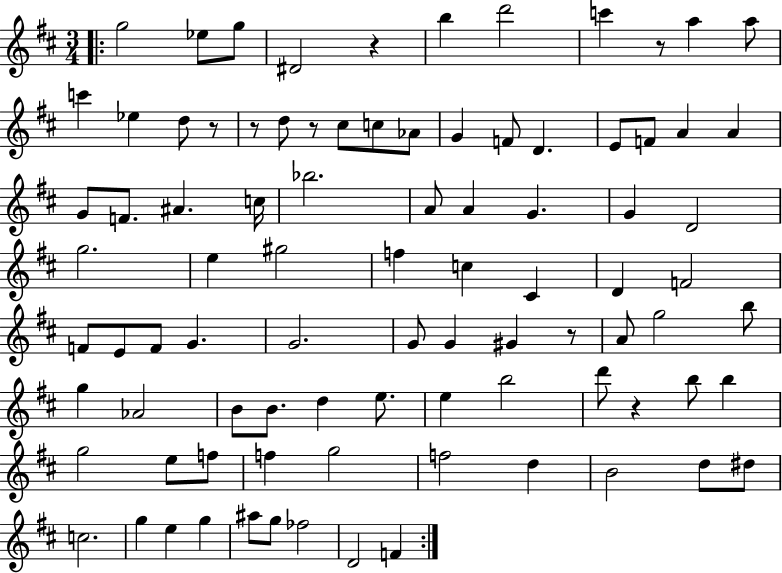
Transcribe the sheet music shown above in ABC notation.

X:1
T:
M:3/4
L:1/8
K:D
|: g4 _e g | ^D4 z2 | b2 d'4 | =c'2 z a2 a |
=c'2 _e2 d z | z d z c =c _A | G2 =F D3 | E =F A2 A2 |
G =F3/2 ^A3 =c/2 | _b6 | A A2 G3 | G2 D4 |
g6 | e2 ^g4 | =f2 =c2 ^C2 | D2 =F4 |
=F E =F G3 | G6 | G G2 ^G2 z | A g4 b |
g2 _A4 | B B3/2 d2 e3/2 | e2 b4 | d' z2 b b2 |
g4 e =f | =f2 g4 | =f4 d2 | B4 d ^d |
=c6 | g2 e2 g2 | ^a g _f4 | D4 =F2 :|